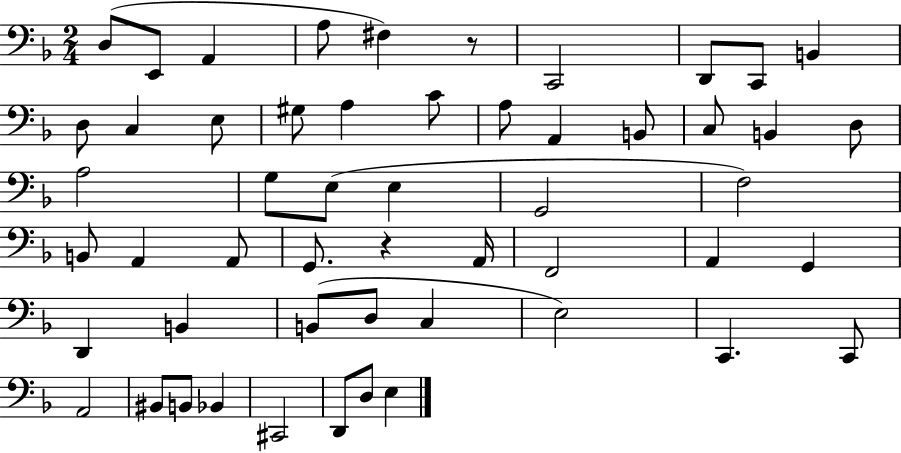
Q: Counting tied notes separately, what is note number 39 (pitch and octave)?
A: D3